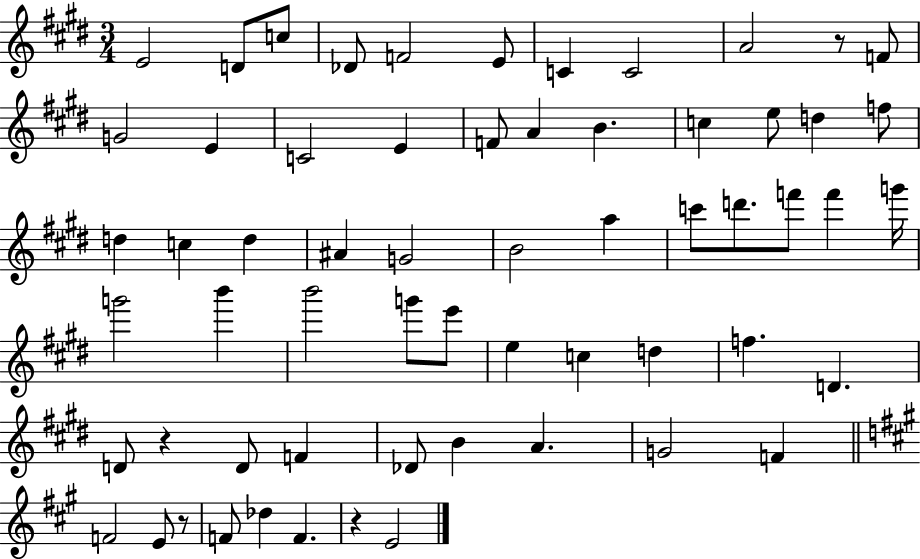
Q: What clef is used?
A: treble